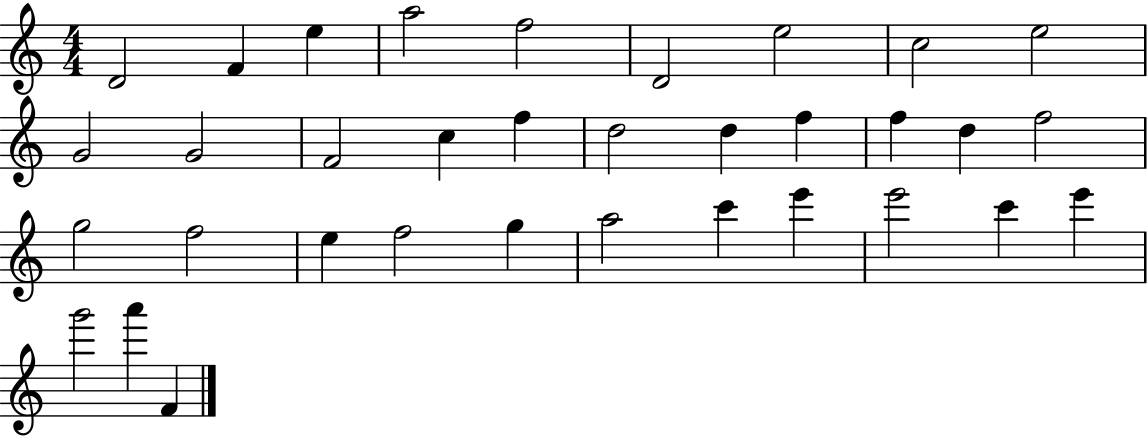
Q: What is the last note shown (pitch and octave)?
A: F4